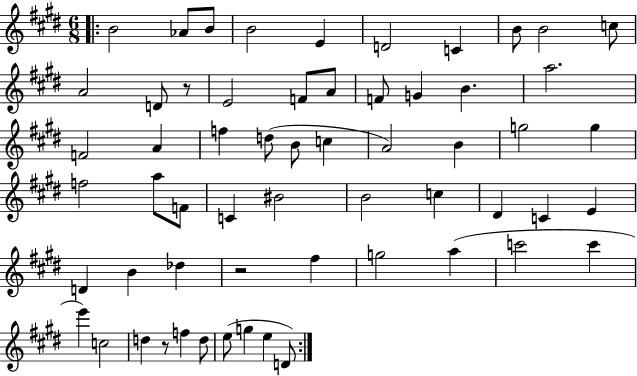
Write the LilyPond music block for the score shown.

{
  \clef treble
  \numericTimeSignature
  \time 6/8
  \key e \major
  \repeat volta 2 { \bar ".|:" b'2 aes'8 b'8 | b'2 e'4 | d'2 c'4 | b'8 b'2 c''8 | \break a'2 d'8 r8 | e'2 f'8 a'8 | f'8 g'4 b'4. | a''2. | \break f'2 a'4 | f''4 d''8( b'8 c''4 | a'2) b'4 | g''2 g''4 | \break f''2 a''8 f'8 | c'4 bis'2 | b'2 c''4 | dis'4 c'4 e'4 | \break d'4 b'4 des''4 | r2 fis''4 | g''2 a''4( | c'''2 c'''4 | \break e'''4) c''2 | d''4 r8 f''4 d''8 | e''8( g''4 e''4 d'8) | }
}